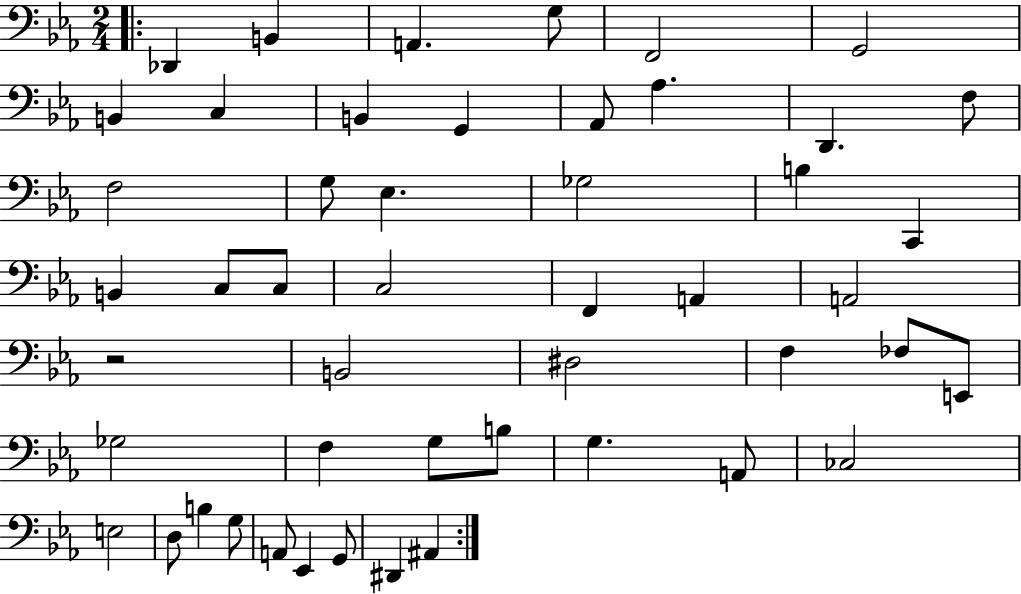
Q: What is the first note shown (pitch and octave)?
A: Db2